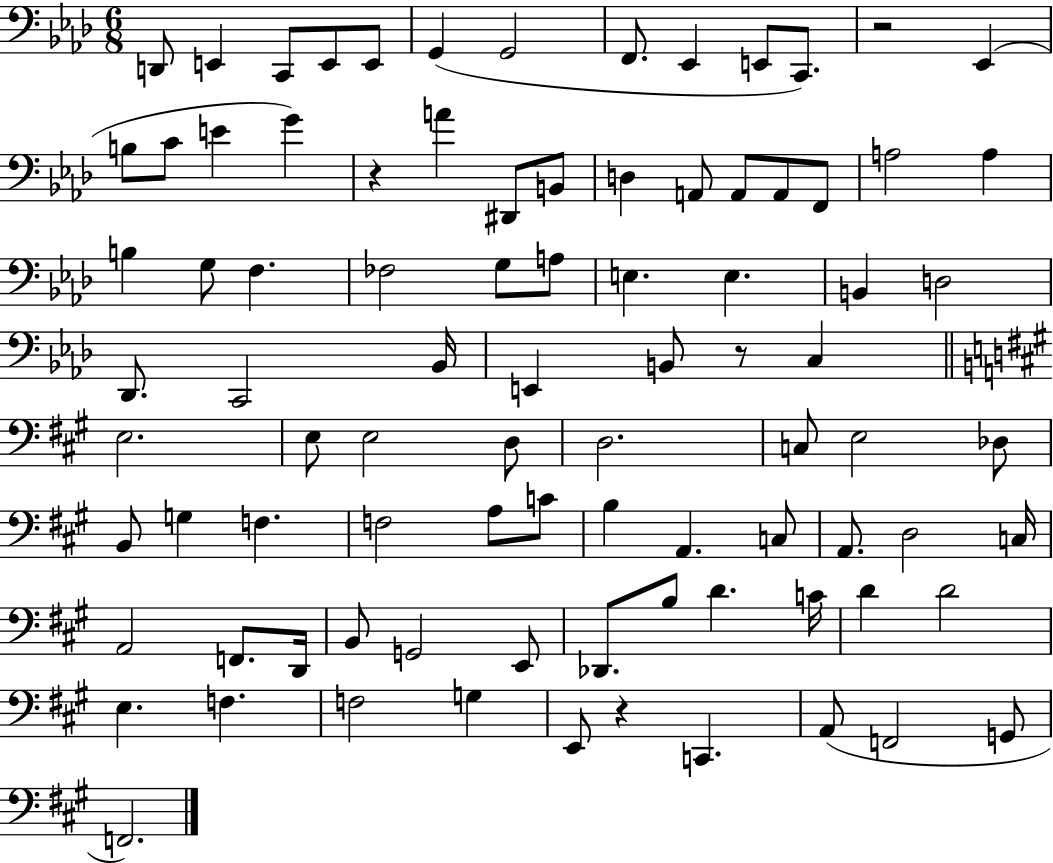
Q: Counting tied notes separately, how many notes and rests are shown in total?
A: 88